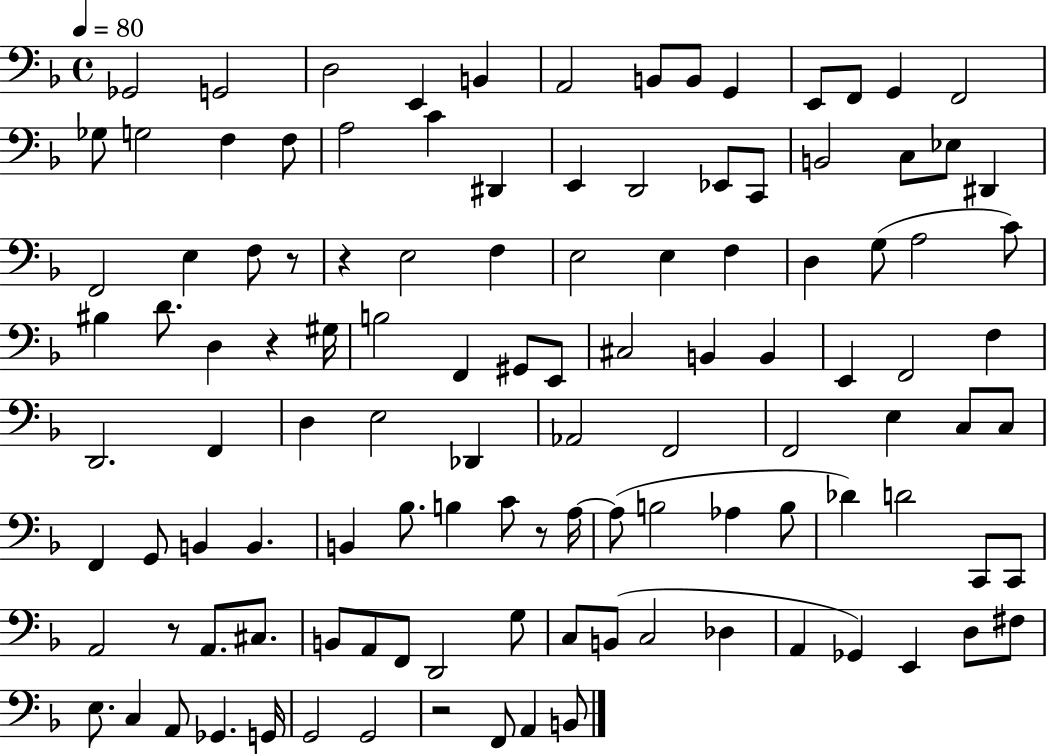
Gb2/h G2/h D3/h E2/q B2/q A2/h B2/e B2/e G2/q E2/e F2/e G2/q F2/h Gb3/e G3/h F3/q F3/e A3/h C4/q D#2/q E2/q D2/h Eb2/e C2/e B2/h C3/e Eb3/e D#2/q F2/h E3/q F3/e R/e R/q E3/h F3/q E3/h E3/q F3/q D3/q G3/e A3/h C4/e B#3/q D4/e. D3/q R/q G#3/s B3/h F2/q G#2/e E2/e C#3/h B2/q B2/q E2/q F2/h F3/q D2/h. F2/q D3/q E3/h Db2/q Ab2/h F2/h F2/h E3/q C3/e C3/e F2/q G2/e B2/q B2/q. B2/q Bb3/e. B3/q C4/e R/e A3/s A3/e B3/h Ab3/q B3/e Db4/q D4/h C2/e C2/e A2/h R/e A2/e. C#3/e. B2/e A2/e F2/e D2/h G3/e C3/e B2/e C3/h Db3/q A2/q Gb2/q E2/q D3/e F#3/e E3/e. C3/q A2/e Gb2/q. G2/s G2/h G2/h R/h F2/e A2/q B2/e